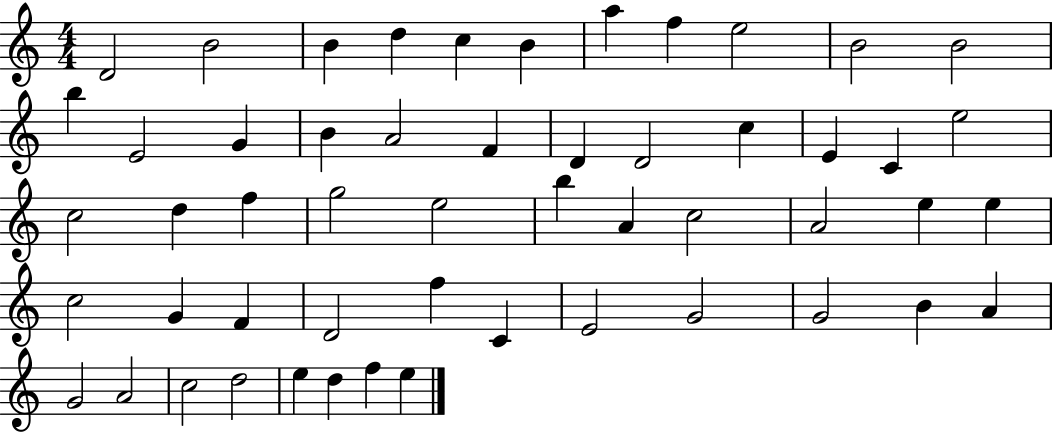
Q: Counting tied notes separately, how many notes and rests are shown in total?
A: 53